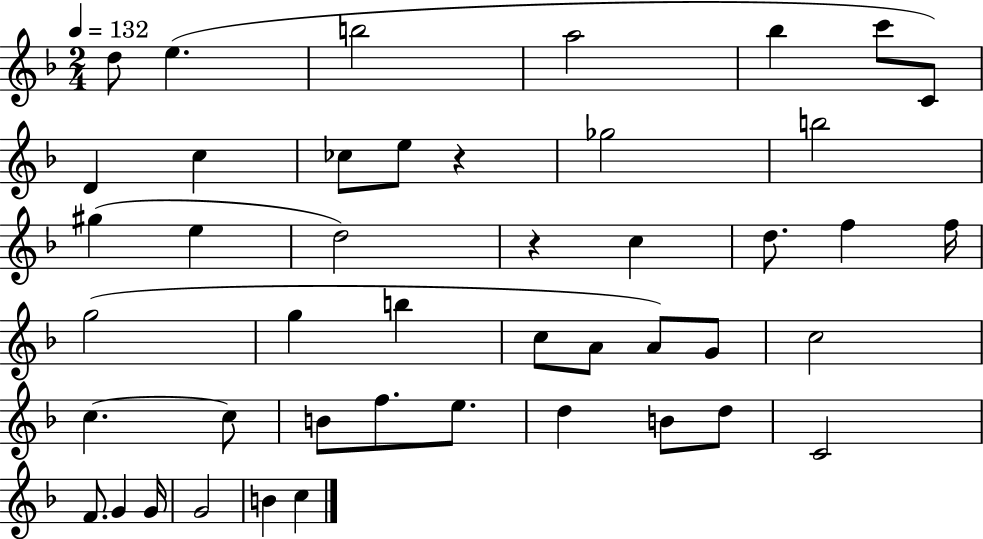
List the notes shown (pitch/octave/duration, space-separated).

D5/e E5/q. B5/h A5/h Bb5/q C6/e C4/e D4/q C5/q Cb5/e E5/e R/q Gb5/h B5/h G#5/q E5/q D5/h R/q C5/q D5/e. F5/q F5/s G5/h G5/q B5/q C5/e A4/e A4/e G4/e C5/h C5/q. C5/e B4/e F5/e. E5/e. D5/q B4/e D5/e C4/h F4/e. G4/q G4/s G4/h B4/q C5/q